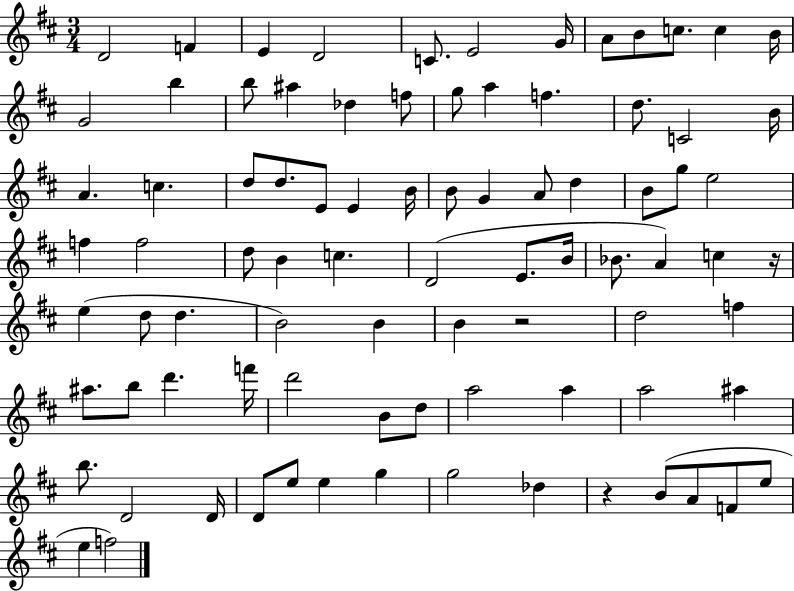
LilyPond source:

{
  \clef treble
  \numericTimeSignature
  \time 3/4
  \key d \major
  d'2 f'4 | e'4 d'2 | c'8. e'2 g'16 | a'8 b'8 c''8. c''4 b'16 | \break g'2 b''4 | b''8 ais''4 des''4 f''8 | g''8 a''4 f''4. | d''8. c'2 b'16 | \break a'4. c''4. | d''8 d''8. e'8 e'4 b'16 | b'8 g'4 a'8 d''4 | b'8 g''8 e''2 | \break f''4 f''2 | d''8 b'4 c''4. | d'2( e'8. b'16 | bes'8. a'4) c''4 r16 | \break e''4( d''8 d''4. | b'2) b'4 | b'4 r2 | d''2 f''4 | \break ais''8. b''8 d'''4. f'''16 | d'''2 b'8 d''8 | a''2 a''4 | a''2 ais''4 | \break b''8. d'2 d'16 | d'8 e''8 e''4 g''4 | g''2 des''4 | r4 b'8( a'8 f'8 e''8 | \break e''4 f''2) | \bar "|."
}